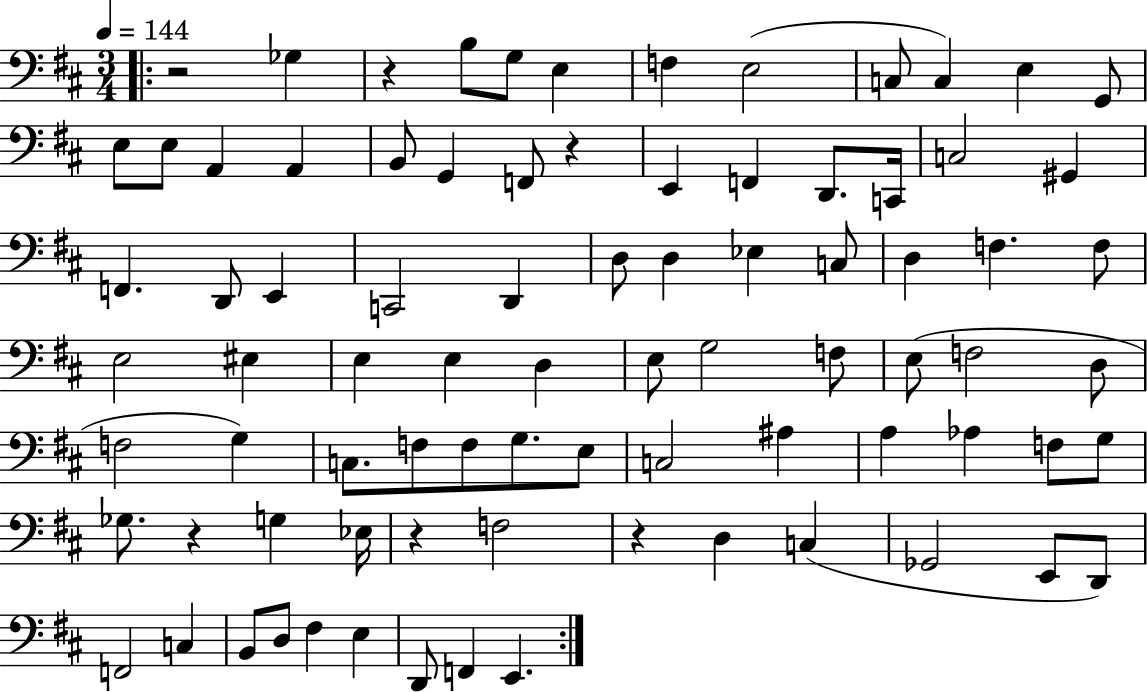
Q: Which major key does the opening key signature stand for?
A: D major